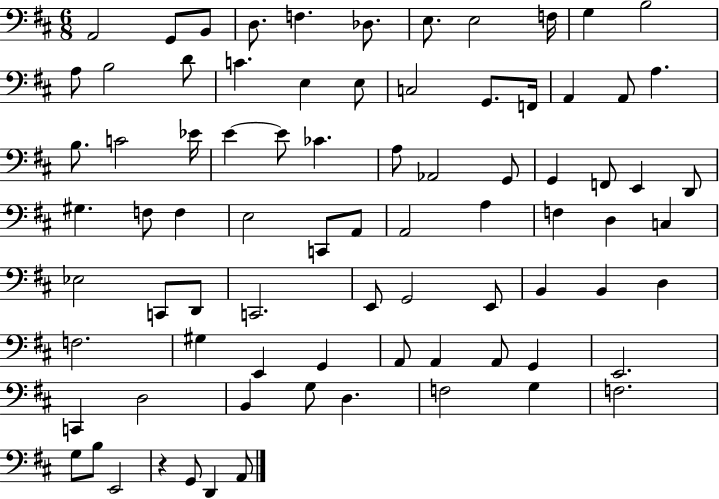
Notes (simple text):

A2/h G2/e B2/e D3/e. F3/q. Db3/e. E3/e. E3/h F3/s G3/q B3/h A3/e B3/h D4/e C4/q. E3/q E3/e C3/h G2/e. F2/s A2/q A2/e A3/q. B3/e. C4/h Eb4/s E4/q E4/e Cb4/q. A3/e Ab2/h G2/e G2/q F2/e E2/q D2/e G#3/q. F3/e F3/q E3/h C2/e A2/e A2/h A3/q F3/q D3/q C3/q Eb3/h C2/e D2/e C2/h. E2/e G2/h E2/e B2/q B2/q D3/q F3/h. G#3/q E2/q G2/q A2/e A2/q A2/e G2/q E2/h. C2/q D3/h B2/q G3/e D3/q. F3/h G3/q F3/h. G3/e B3/e E2/h R/q G2/e D2/q A2/e